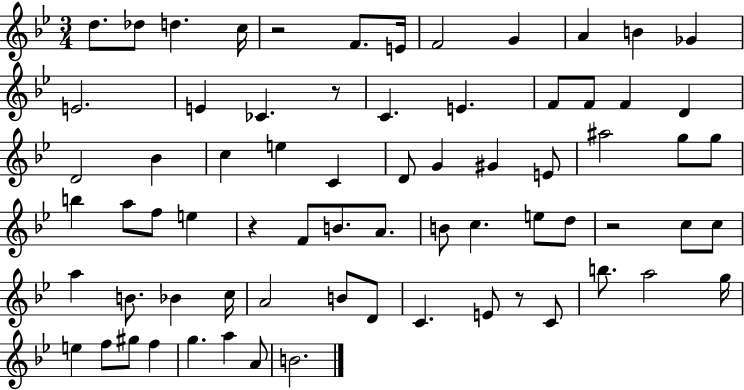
{
  \clef treble
  \numericTimeSignature
  \time 3/4
  \key bes \major
  d''8. des''8 d''4. c''16 | r2 f'8. e'16 | f'2 g'4 | a'4 b'4 ges'4 | \break e'2. | e'4 ces'4. r8 | c'4. e'4. | f'8 f'8 f'4 d'4 | \break d'2 bes'4 | c''4 e''4 c'4 | d'8 g'4 gis'4 e'8 | ais''2 g''8 g''8 | \break b''4 a''8 f''8 e''4 | r4 f'8 b'8. a'8. | b'8 c''4. e''8 d''8 | r2 c''8 c''8 | \break a''4 b'8. bes'4 c''16 | a'2 b'8 d'8 | c'4. e'8 r8 c'8 | b''8. a''2 g''16 | \break e''4 f''8 gis''8 f''4 | g''4. a''4 a'8 | b'2. | \bar "|."
}